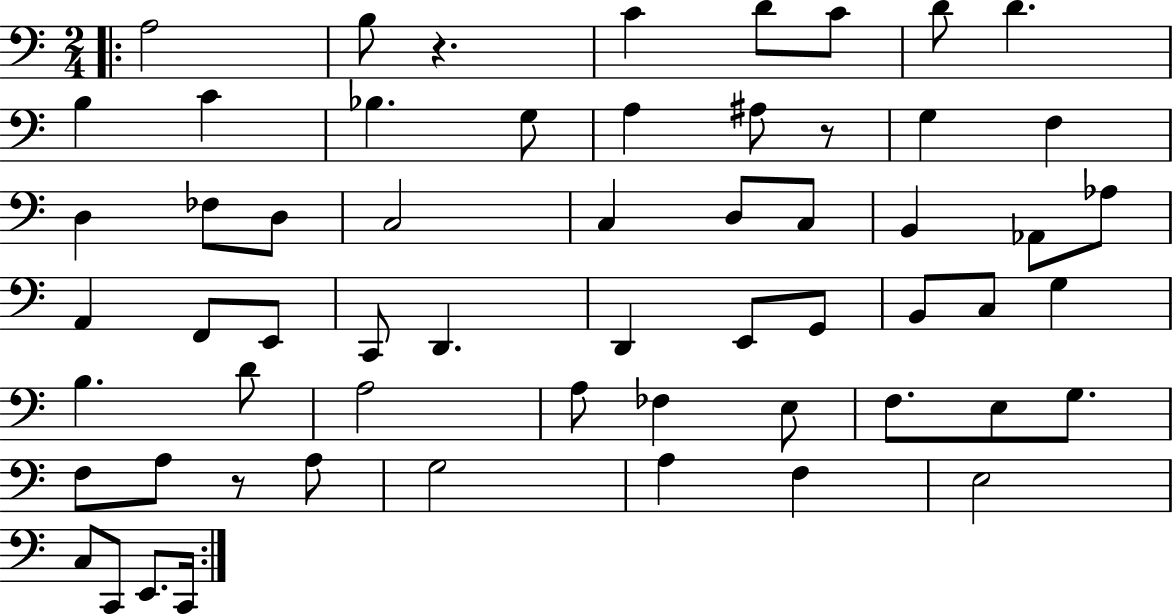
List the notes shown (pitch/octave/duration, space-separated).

A3/h B3/e R/q. C4/q D4/e C4/e D4/e D4/q. B3/q C4/q Bb3/q. G3/e A3/q A#3/e R/e G3/q F3/q D3/q Fb3/e D3/e C3/h C3/q D3/e C3/e B2/q Ab2/e Ab3/e A2/q F2/e E2/e C2/e D2/q. D2/q E2/e G2/e B2/e C3/e G3/q B3/q. D4/e A3/h A3/e Fb3/q E3/e F3/e. E3/e G3/e. F3/e A3/e R/e A3/e G3/h A3/q F3/q E3/h C3/e C2/e E2/e. C2/s